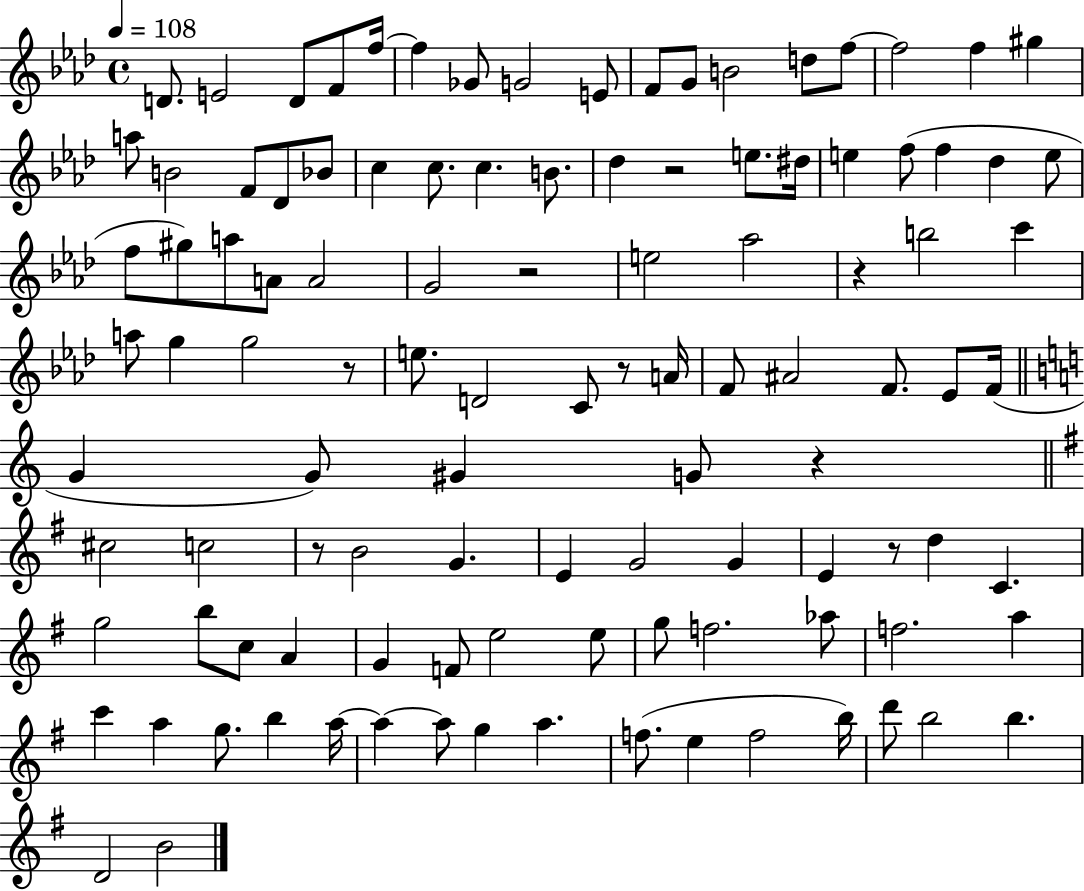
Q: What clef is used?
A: treble